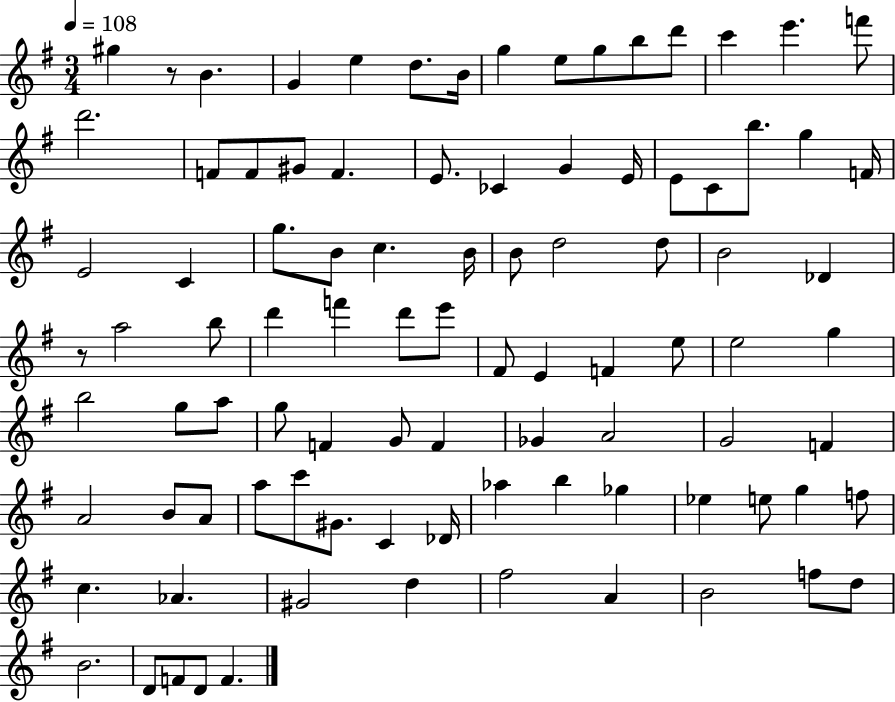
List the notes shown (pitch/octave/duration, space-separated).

G#5/q R/e B4/q. G4/q E5/q D5/e. B4/s G5/q E5/e G5/e B5/e D6/e C6/q E6/q. F6/e D6/h. F4/e F4/e G#4/e F4/q. E4/e. Cb4/q G4/q E4/s E4/e C4/e B5/e. G5/q F4/s E4/h C4/q G5/e. B4/e C5/q. B4/s B4/e D5/h D5/e B4/h Db4/q R/e A5/h B5/e D6/q F6/q D6/e E6/e F#4/e E4/q F4/q E5/e E5/h G5/q B5/h G5/e A5/e G5/e F4/q G4/e F4/q Gb4/q A4/h G4/h F4/q A4/h B4/e A4/e A5/e C6/e G#4/e. C4/q Db4/s Ab5/q B5/q Gb5/q Eb5/q E5/e G5/q F5/e C5/q. Ab4/q. G#4/h D5/q F#5/h A4/q B4/h F5/e D5/e B4/h. D4/e F4/e D4/e F4/q.